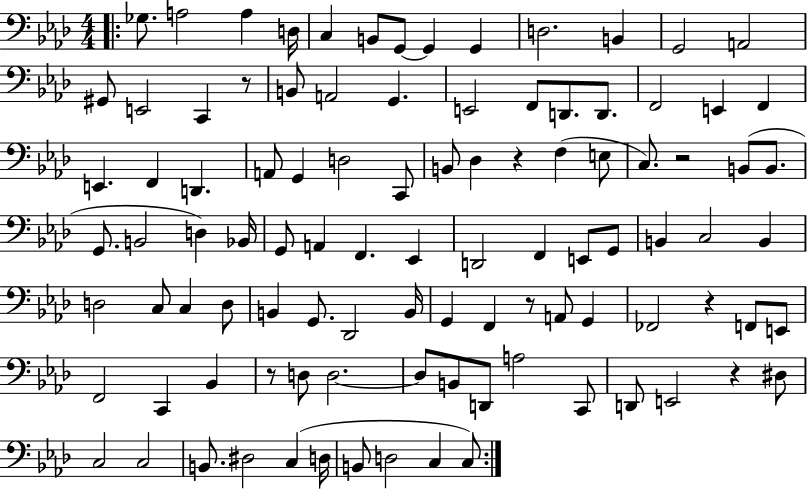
Gb3/e. A3/h A3/q D3/s C3/q B2/e G2/e G2/q G2/q D3/h. B2/q G2/h A2/h G#2/e E2/h C2/q R/e B2/e A2/h G2/q. E2/h F2/e D2/e. D2/e. F2/h E2/q F2/q E2/q. F2/q D2/q. A2/e G2/q D3/h C2/e B2/e Db3/q R/q F3/q E3/e C3/e. R/h B2/e B2/e. G2/e. B2/h D3/q Bb2/s G2/e A2/q F2/q. Eb2/q D2/h F2/q E2/e G2/e B2/q C3/h B2/q D3/h C3/e C3/q D3/e B2/q G2/e. Db2/h B2/s G2/q F2/q R/e A2/e G2/q Fb2/h R/q F2/e E2/e F2/h C2/q Bb2/q R/e D3/e D3/h. D3/e B2/e D2/e A3/h C2/e D2/e E2/h R/q D#3/e C3/h C3/h B2/e. D#3/h C3/q D3/s B2/e D3/h C3/q C3/e